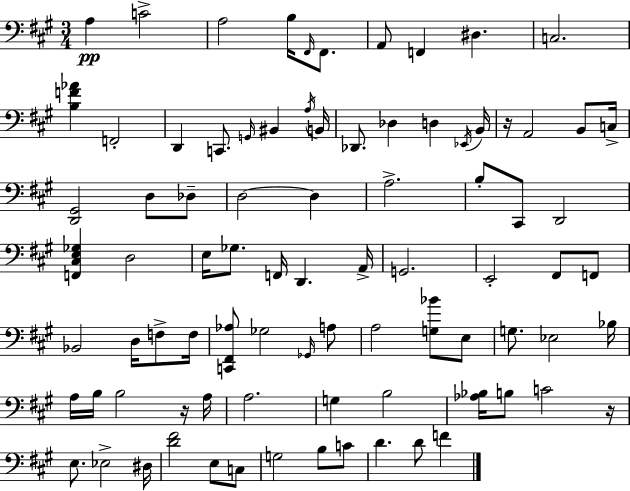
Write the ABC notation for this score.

X:1
T:
M:3/4
L:1/8
K:A clef=bass
!pp!A,2 !accent!=C4 | A,4 B,/2 {F,,/2} F,,3/2 | A,, =F,,2 ^D,3 | =C,6 |
[B,=F_A]2 .=F,,4 | D,,2 =C,,3/2 {=G,,/2} ^B,,2 {/A,/2} =B,,/2 | _D,,3/2 _D,2 =D,2 {/_E,,/2} B,,/2 | z/2 A,,4 B,, !accent!=C,/2 |
[D,,G,,]4 D, !tenuto!_D, | D,4- D,2 | !accent!A,6 | .B, C,, D,,4 |
[=F,,C,E,_G,]2 D,4 | E,/2 _G,3/2 =F,,/2 D,,3 !accent!A,,/2 | =G,,6 | .E,,4 F,, =F,, |
_B,,4 D,/2 !accent!=F, =F,/2 | [=C,,F,,_A,] _G,4 {_G,,/2} =A, | A,4 [=G,_B] E, | =G,3/2 _E,4 _B,/2 |
A,/2 B,/2 B,4 z/2 A,/2 | A,6 | =G,2 B,4 | [_A,_B,]/2 =B, =C4 z/2 |
E,3/2 !accent!_E,4 ^D,/2 | [DF]4 E, =C, | =G,4 B, =C | D3 D =F2 |]